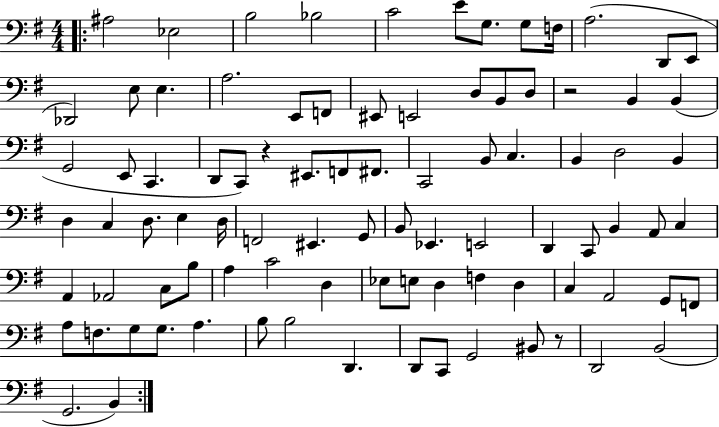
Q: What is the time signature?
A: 4/4